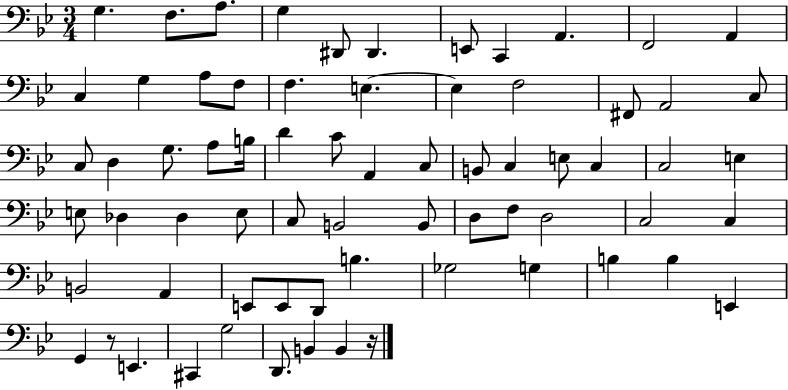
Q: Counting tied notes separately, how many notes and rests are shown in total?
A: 69